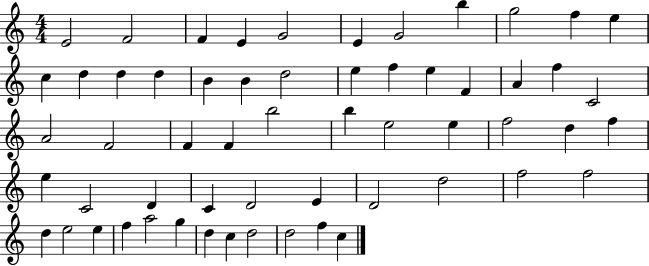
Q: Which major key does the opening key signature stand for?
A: C major